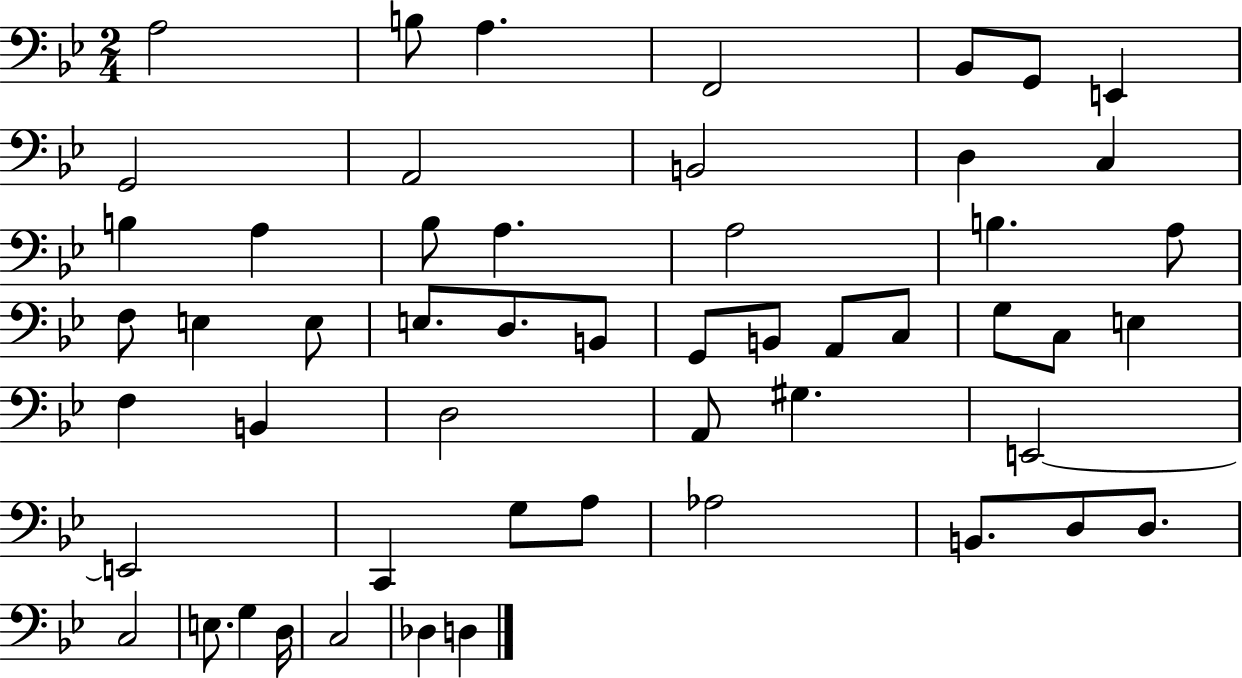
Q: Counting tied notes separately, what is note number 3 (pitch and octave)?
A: A3